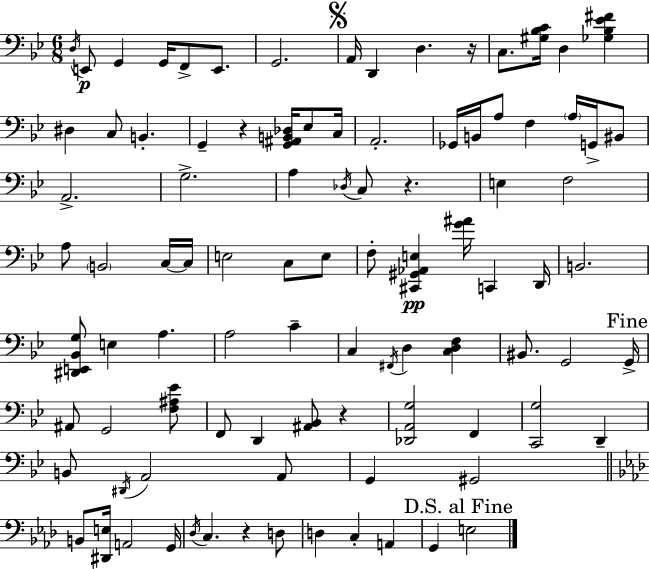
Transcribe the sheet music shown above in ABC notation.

X:1
T:
M:6/8
L:1/8
K:Bb clef=bass
{/D,/2} !p!=E,, G,,2 G,,/2 !accent!F,, =E,,3/2 | G,,6 !segno!| A,,/2 D,,2 D,3 z/2 | C,3/2 [^G,B,C]/2 D,2 [_G,B,E^F]2 |
^D,2 C, .=B,,3 | !tenuto!G,,2 z2 [G,,^A,,=B,,_D,]/2 E, C,/2 | .A,,6 | _G,,/2 =B,,/2 A, F,2 A,/2 !accent!=G,,/2 ^B,, |
!accent!A,,6 | !accent!G,6 | A,2 {/_D,/2} C, z3 | =E,2 F,4 |
A, =B,,4 C,/2- C,/2 | =E,4 C, =E, | .F, !pp![^C,,^G,,_A,,=E,]2 [=G^A]/2 =C,,2 D,,/2 | =B,,6 |
[^D,,=E,,B,,G,] =E,2 A,3 | A,4 !tenuto!C2 | C,2 {/^F,,/2} D,2 [C,D,=F,]2 | ^B,,3/2 G,,4 !accent!G,,/2 "^Fine"|
^A,, G,,4 [F,^A,E] | F,, D,,2 [^A,,B,,] z2 | [_D,,A,,G,]4 F,,2 | [C,,G,]4 !tenuto!D,,2 |
=B,, {/^D,,/2} A,,4 A,, | G,,2 ^G,,4 ||
K:Ab clef=bass
=B,, [^D,,=E,]/2 =A,,4 G,,/2 | {/D,/2} C,3 z2 =D, | =D,2 .C,2 =A,,2 | G,,2 =E,4 "^D.S. al Fine"|]